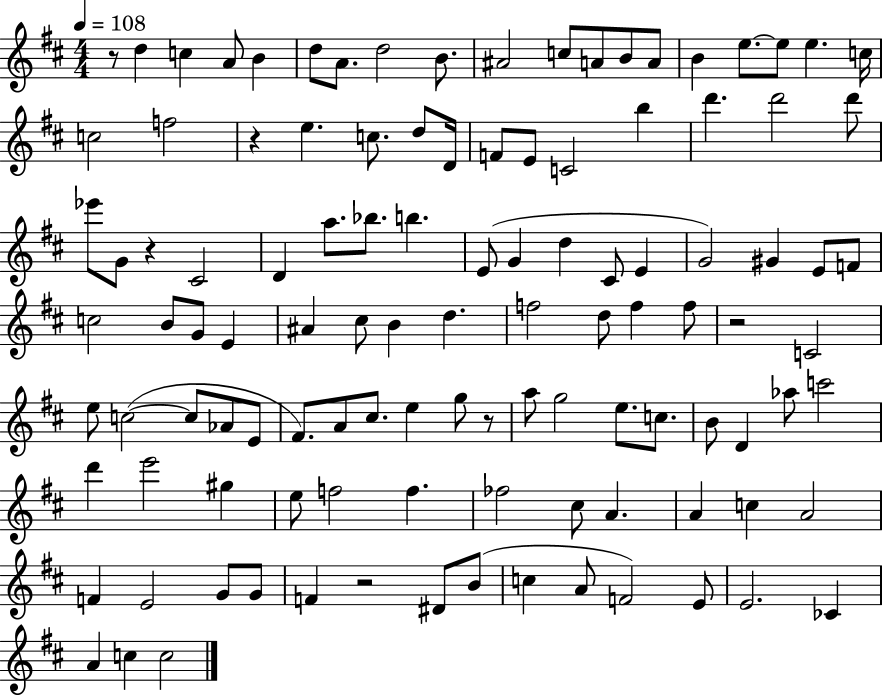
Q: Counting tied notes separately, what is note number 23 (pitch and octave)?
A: D5